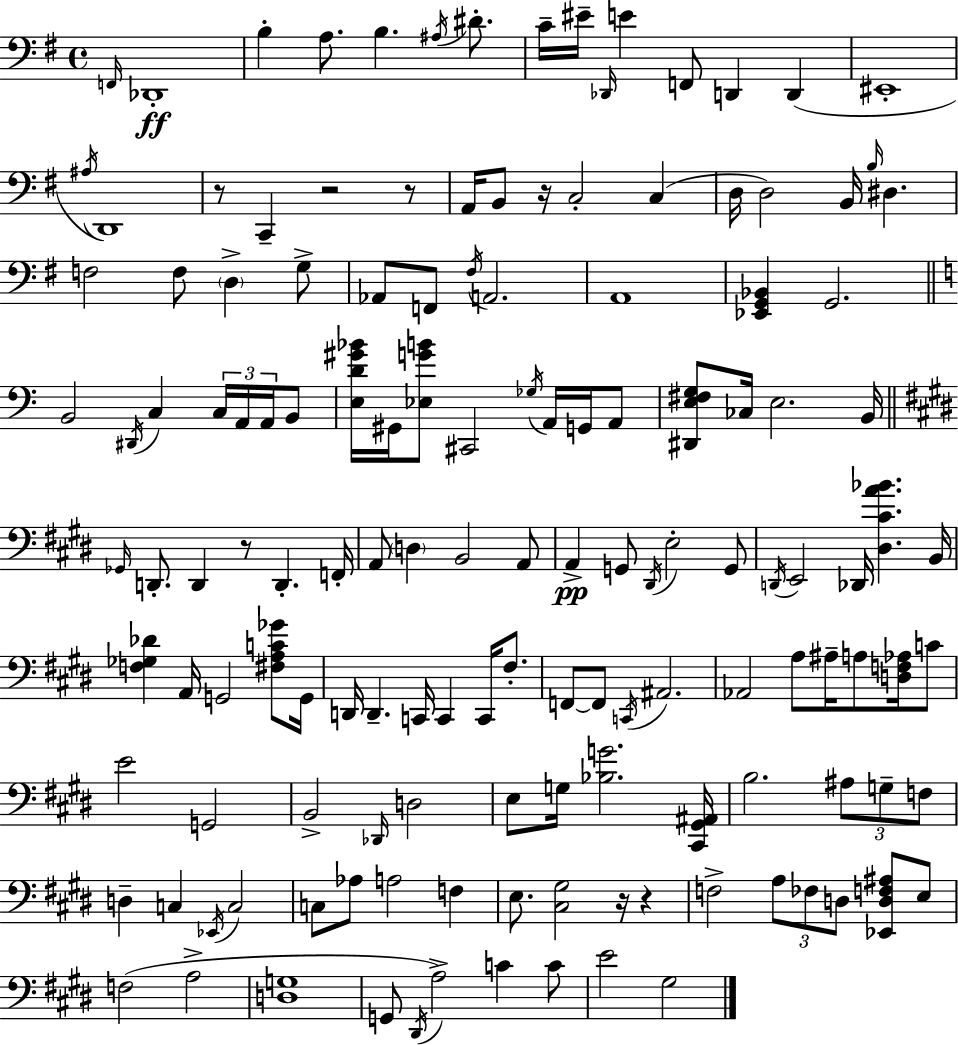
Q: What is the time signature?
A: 4/4